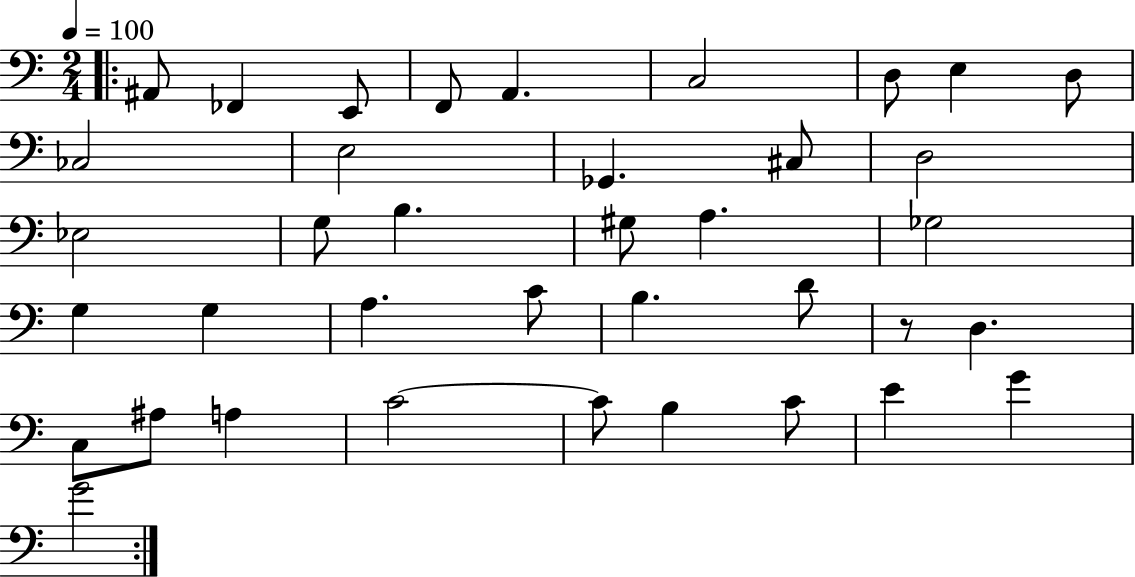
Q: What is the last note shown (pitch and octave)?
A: G4